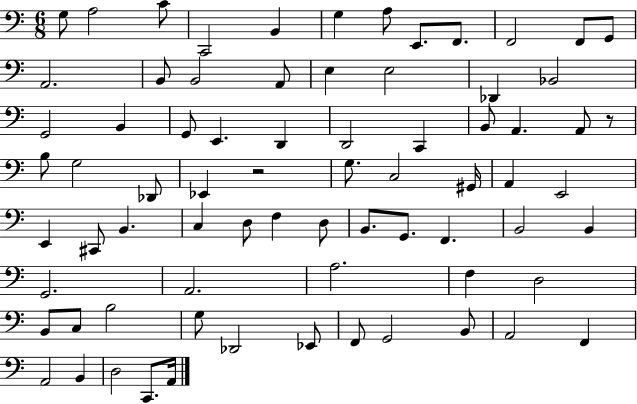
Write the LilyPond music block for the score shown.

{
  \clef bass
  \numericTimeSignature
  \time 6/8
  \key c \major
  g8 a2 c'8 | c,2 b,4 | g4 a8 e,8. f,8. | f,2 f,8 g,8 | \break a,2. | b,8 b,2 a,8 | e4 e2 | des,4 bes,2 | \break g,2 b,4 | g,8 e,4. d,4 | d,2 c,4 | b,8 a,4. a,8 r8 | \break b8 g2 des,8 | ees,4 r2 | g8. c2 gis,16 | a,4 e,2 | \break e,4 cis,8 b,4. | c4 d8 f4 d8 | b,8. g,8. f,4. | b,2 b,4 | \break g,2. | a,2. | a2. | f4 d2 | \break b,8 c8 b2 | g8 des,2 ees,8 | f,8 g,2 b,8 | a,2 f,4 | \break a,2 b,4 | d2 c,8. a,16 | \bar "|."
}